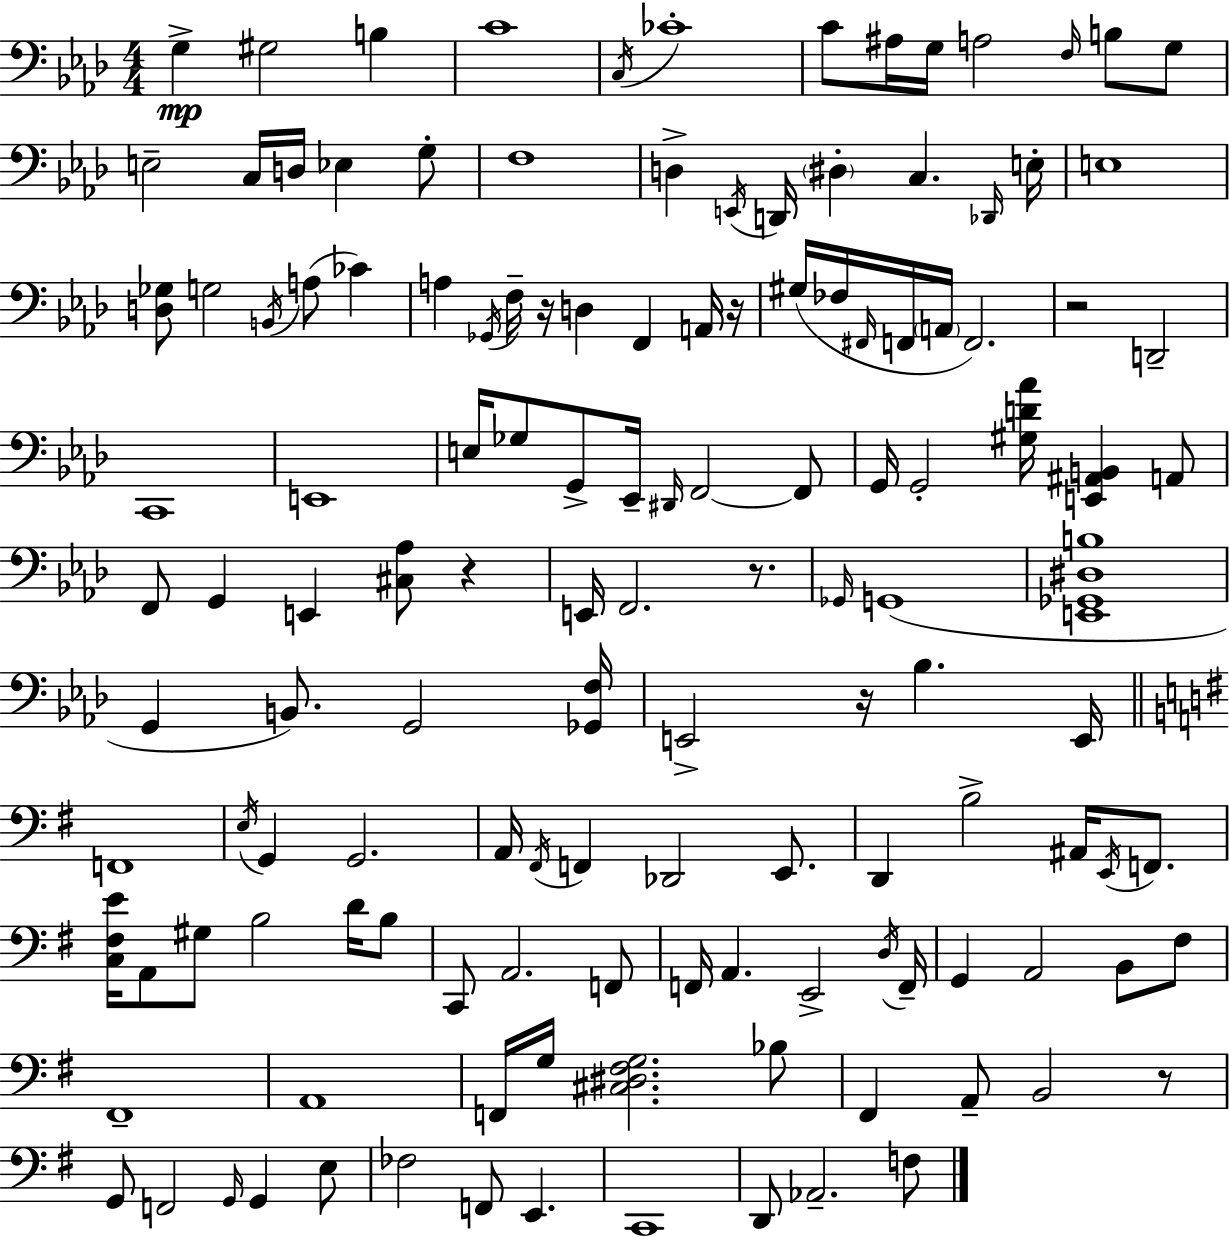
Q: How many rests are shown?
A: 7